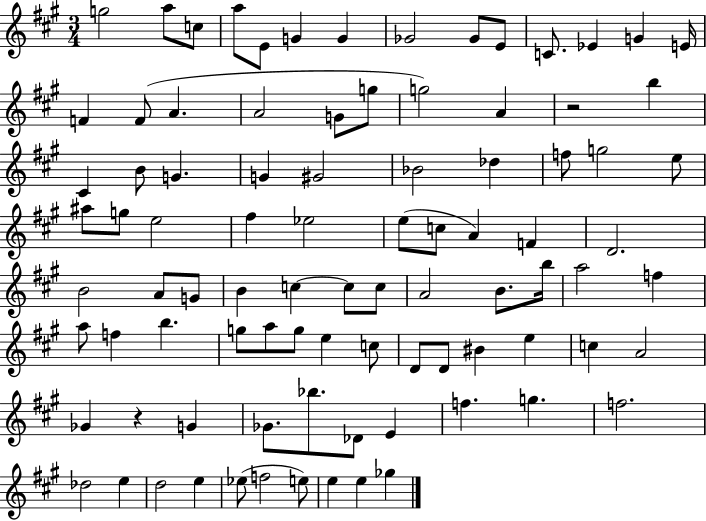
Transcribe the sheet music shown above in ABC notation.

X:1
T:
M:3/4
L:1/8
K:A
=g4 a =c | a E =G2 =G2 | _G4 _G E | =C3/2 _E2 =G2 =E/2 |
=F2 (=F A3 | A4 =G =g | =g4) A2 | z4 b2 |
C2 B =G3 | =G2 ^G4 | _B4 _d2 | =f =g4 e |
^a =g e4 | f2 _e4 | (e =c A2) =F2 | D6 |
B4 A =G | B2 =c2- =c =c | A4 B3/2 b/2 | a4 =f2 |
a =f2 b3 | =g a =g e2 =c | D D ^B2 e2 | =c2 A4 |
_G2 z2 =G2 | _G3/2 _b3/2 _D E2 | =f3 =g3 | =f6 |
_d4 e2 | d4 e2 | (_e =f4 =e) | e2 e2 _g2 |]